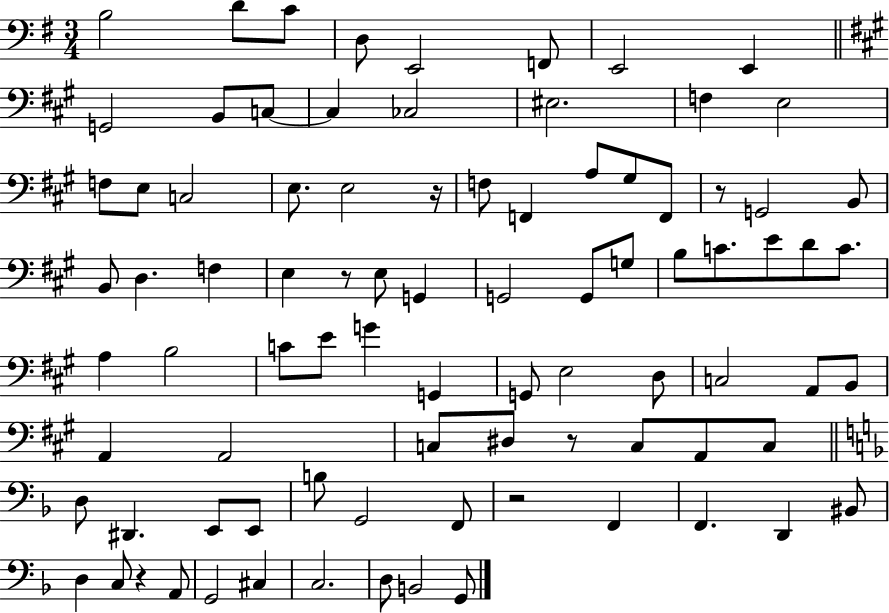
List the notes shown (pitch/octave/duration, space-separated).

B3/h D4/e C4/e D3/e E2/h F2/e E2/h E2/q G2/h B2/e C3/e C3/q Cb3/h E#3/h. F3/q E3/h F3/e E3/e C3/h E3/e. E3/h R/s F3/e F2/q A3/e G#3/e F2/e R/e G2/h B2/e B2/e D3/q. F3/q E3/q R/e E3/e G2/q G2/h G2/e G3/e B3/e C4/e. E4/e D4/e C4/e. A3/q B3/h C4/e E4/e G4/q G2/q G2/e E3/h D3/e C3/h A2/e B2/e A2/q A2/h C3/e D#3/e R/e C3/e A2/e C3/e D3/e D#2/q. E2/e E2/e B3/e G2/h F2/e R/h F2/q F2/q. D2/q B#2/e D3/q C3/e R/q A2/e G2/h C#3/q C3/h. D3/e B2/h G2/e